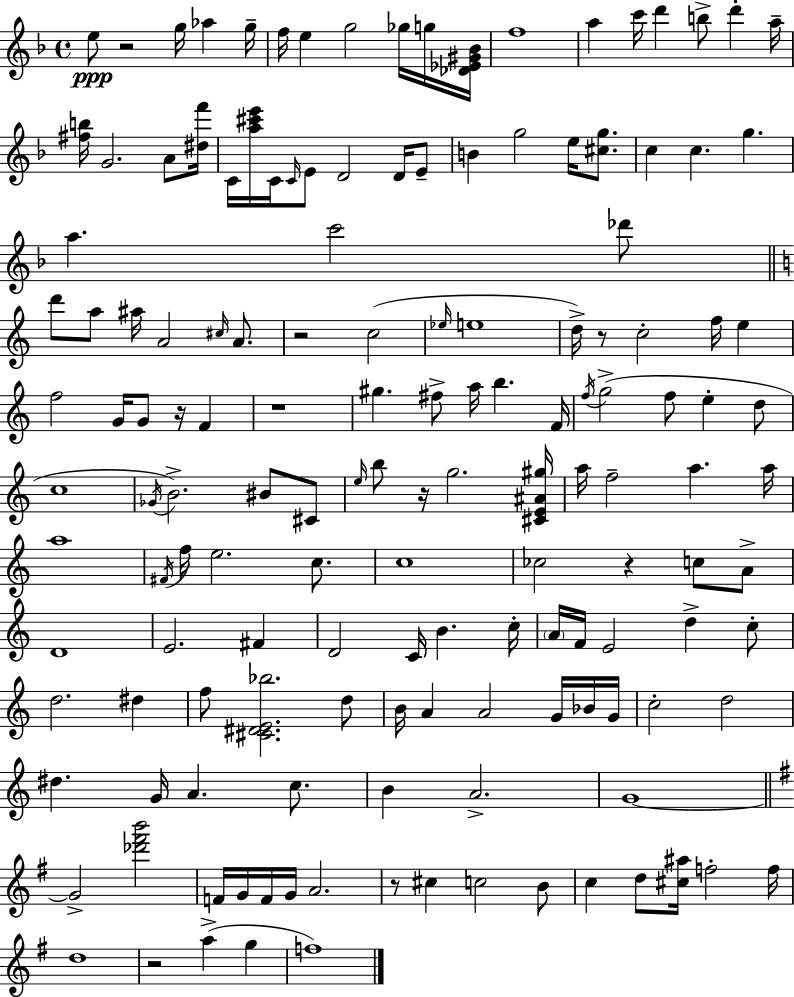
X:1
T:
M:C
L:1/8
K:F
!ppp!e z4 g/2 _a2 !tenuto!g/2 | f/2 e2 g4 _g/2 =g/2 [_D_E^GB]/2 | f8 | a2 c'/2 d'2 !accent!=b .d'2 !tenuto!a/2 |
[^f=b]/2 G6 A [^d=f']/2 | C/2 [a^c'e']/2 =C/2 {=C/2} E D4 D/2 !tenuto!E | =B2 g4 e/2 [^cg]3/2 | c2 c3 g3 |
a3 c'4 _d' ||
K:C
d' a ^a/2 =A4 {^c/2} =A3/2 | z4 (c4 | {_e/2} =e8 | !accent!d/2) z .c4 f/2 e2 |
f4 G/2 G z/2 F2 | z8 | ^g3 !accent!^f a/2 b3 =F/2 | {/f/2} (!accent!g4 f .e2 d |
c8 | {/_G/2} !accent!B6) ^B ^C | {e/2} b z/2 g6 [^CE^A^g]/2 | a/2 !tenuto!f4 a3 a/2 |
a8 | {/^F/2} =f/2 e6 c3/2 | c8 | _c4 z2 =c !accent!A |
D8 | E6 ^F2 | D4 C/2 B3 .c/2 | A/2 F/2 E4 !accent!d2 .c |
d6 ^d2 | f [^C^DE_b]6 =d | B/2 A2 A4 G/2 _B/2 G/2 | .c4 d4 |
^d3 G/2 A3 c3/2 | B2 !accent!A6 | G8- ||
K:G
!accent!G4 [_d'f'b']4 | =F/2 G/2 =F/2 G/2 A6 | z ^c2 =c4 B | c2 d [^c^a]/2 .=f4 =f/2 |
d8 | z4 (!accent!a2 g2 | =f8) |]